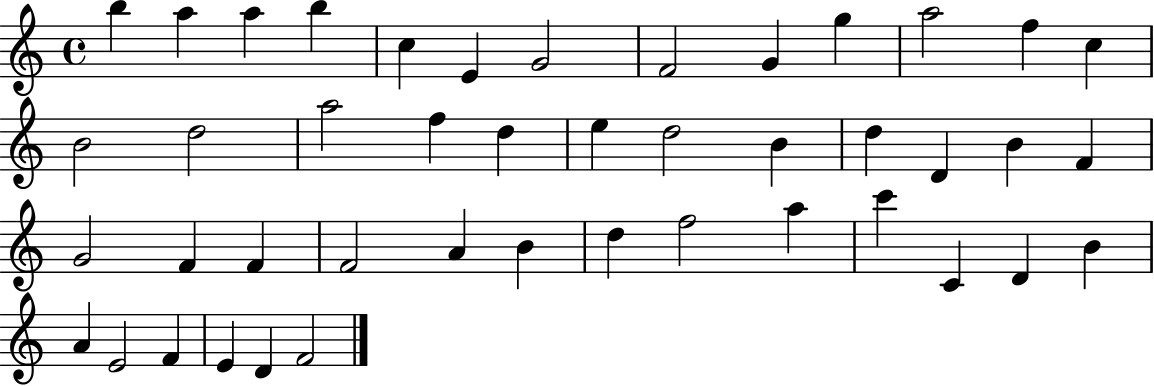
X:1
T:
M:C
L:1/8
K:C
b2 a2 a2 b2 | c2 E2 G4 | F4 G2 g2 | a4 f2 c2 |
B4 d4 | a4 f2 d2 | e2 d4 B2 | d2 D2 B2 F2 |
G4 F2 F2 | F4 A2 B2 | d2 f4 a2 | c'2 C2 D2 B2 |
A2 E4 F2 | E2 D2 F4 |]